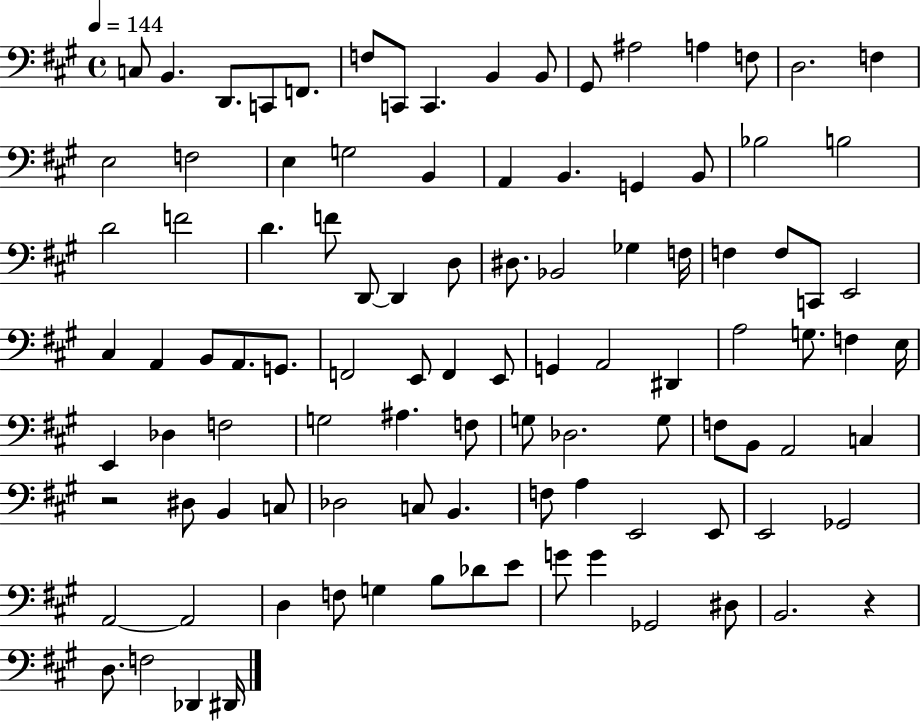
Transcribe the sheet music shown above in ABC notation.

X:1
T:
M:C
L:1/8
Q:1/4=144
K:A clef=bass
=C, B,,3 D,,3/2 =C,, =F,,3/2 | =F, =C,, =C,,3 B,,2 B,, | G,, ^A,4 =A,2 =F, | D,6 =F,2 |
E,4 =F,4 | E,2 =G,4 B,,2 | A,,2 B,,3 =G,,2 B,, | _B,4 =B,4 |
D4 =F4 | D3 =F D,,- D,,2 D, | ^D,3/2 _B,,4 _G,2 =F,/2 | =F,2 =F, =C,, E,,4 |
C,2 A,,2 B,, A,,3/2 =G,,3/2 | =F,,4 E,, =F,,2 E,, | =G,,2 A,,4 ^D,,2 | A,4 =G,3/2 =F,2 E,/2 |
E,,2 _D,2 =F,4 | =G,4 ^A,3 =F, | =G, _D,6 =G, | =F, B,, A,,4 =C,2 |
z4 ^D, B,,2 =C, | _D,4 =C, B,,3 | =F, A,2 E,,4 E,, | E,,4 _G,,4 |
A,,4- A,,4 | D,2 =F, =G,2 B, _D E | =G =G2 _G,,4 ^D, | B,,6 z2 |
D,3/2 =F,4 _D,,2 ^D,,/2 |]